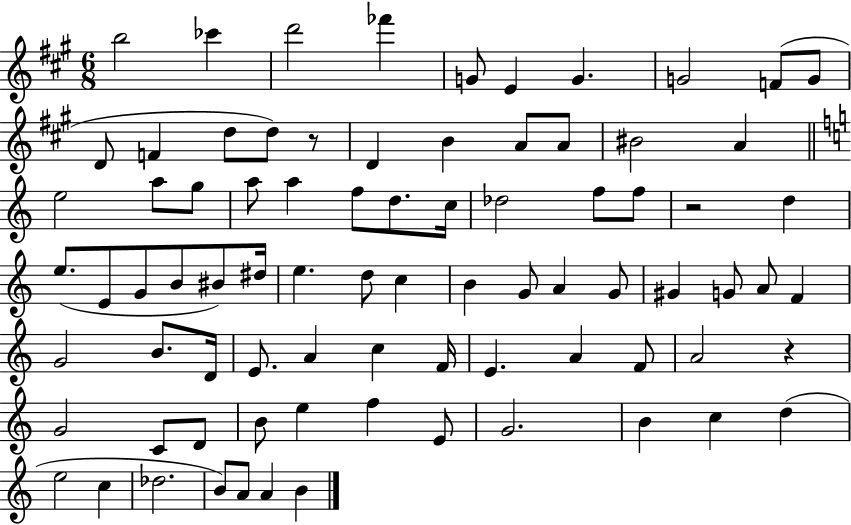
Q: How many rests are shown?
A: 3